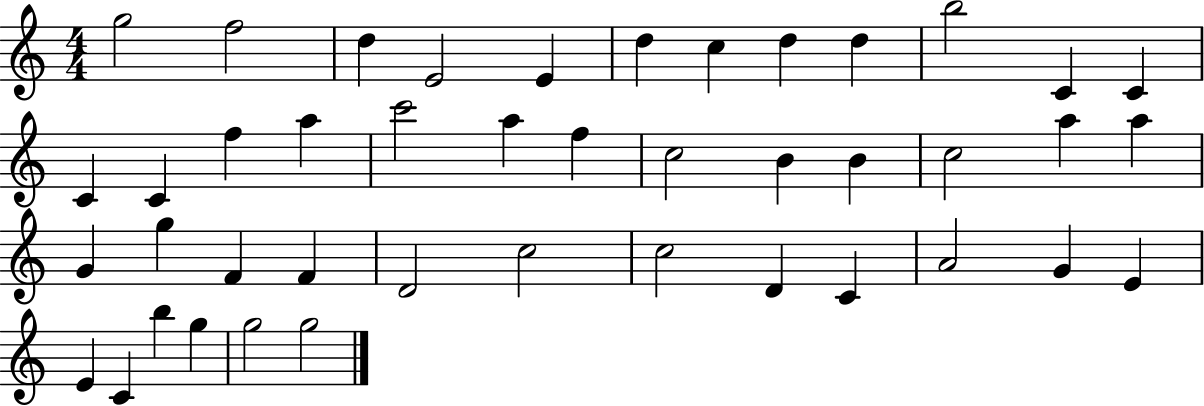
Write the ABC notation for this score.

X:1
T:
M:4/4
L:1/8
K:C
g4 f4 | d2 E4 E2 | d2 c2 d2 d2 | b4 C2 C2 |
C2 C2 f2 a2 | c'4 a2 f2 | c4 B2 B2 | c4 a2 a2 |
G2 g2 F2 F2 | D4 c4 | c4 D2 C2 | A4 G2 E2 |
E2 C2 b2 g2 | g4 g4 |]